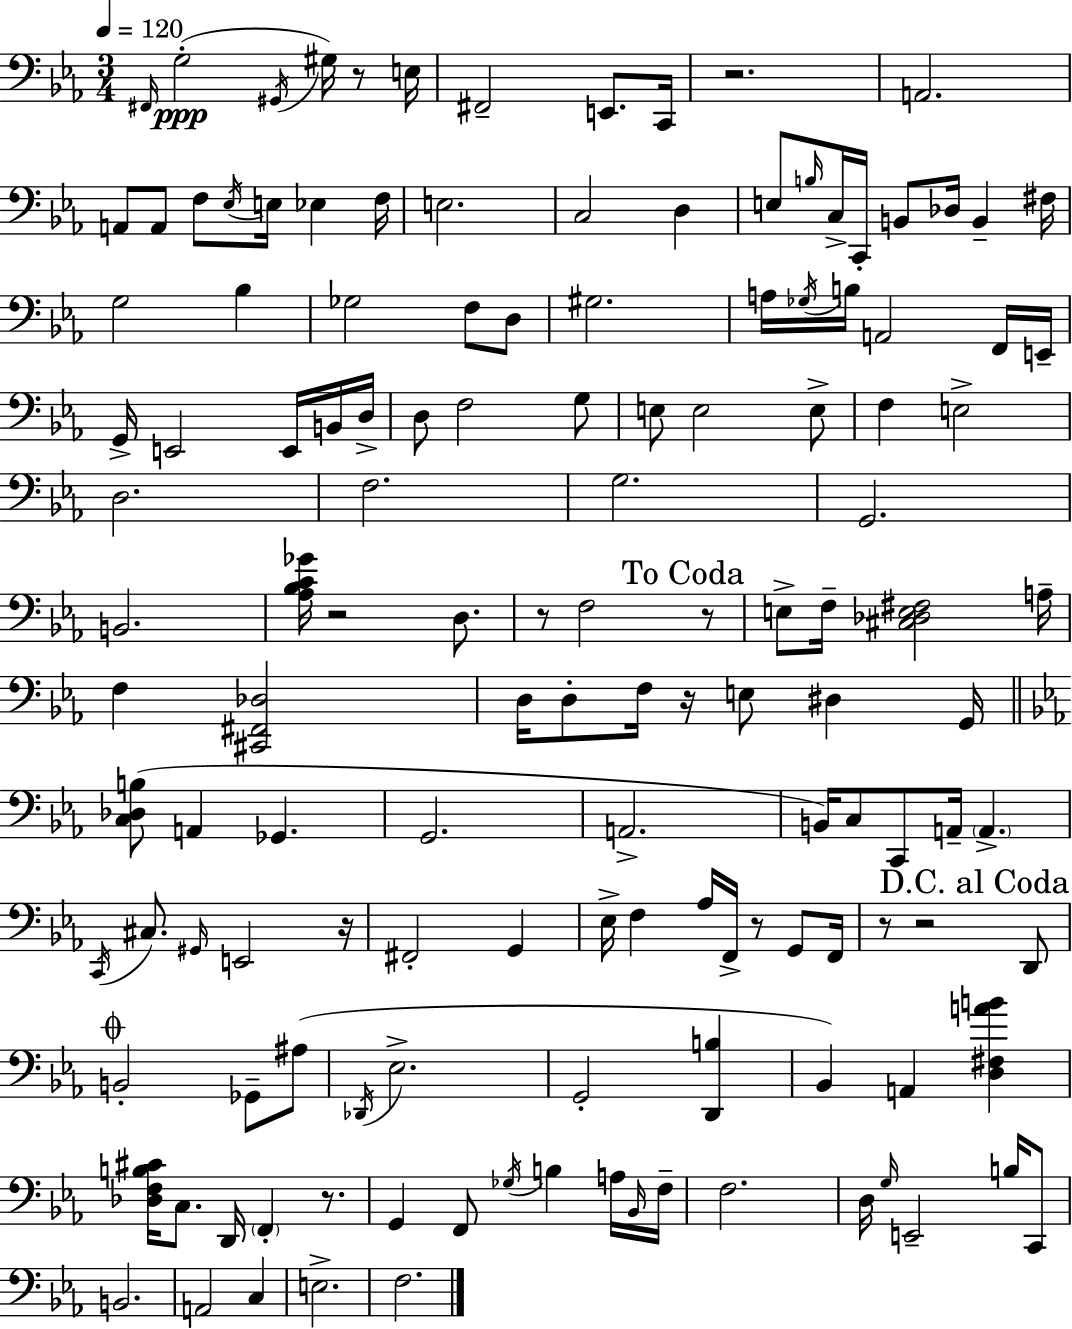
{
  \clef bass
  \numericTimeSignature
  \time 3/4
  \key ees \major
  \tempo 4 = 120
  \grace { fis,16 }(\ppp g2-. \acciaccatura { gis,16 } gis16) r8 e16 | fis,2-- e,8. c,16 | r2. | a,2. | \break a,8 a,8 f8 \acciaccatura { ees16 } e16 ees4 f16 | e2. | c2 d4 | e8 \grace { b16 } c16-> c,16-. b,8 des16 b,4-- fis16 | \break g2 bes4 | ges2 f8 d8 | gis2. | a16 \acciaccatura { ges16 } b16 a,2 f,16 e,16-- | \break g,16-> e,2 e,16 b,16 d16-> | d8 f2 g8 | e8 e2 e8-> | f4 e2-> | \break d2. | f2. | g2. | g,2. | \break b,2. | <aes bes c' ges'>16 r2 d8. | r8 f2 r8 | \once \override Score.RehearsalMark.break-visibility = #begin-of-line-invisible \once \override Score.RehearsalMark.self-alignment-X = #RIGHT \mark "To Coda" e8-> f16-- <cis des e fis>2 a16-- | \break f4 <cis, fis, des>2 | d16 d8-. f16 r16 e8 dis4 g,16 | \bar "||" \break \key ees \major <c des b>8( a,4 ges,4. | g,2. | a,2.-> | b,16) c8 c,8 a,16-- \parenthesize a,4.-> | \break \acciaccatura { c,16 } cis8. \grace { gis,16 } e,2 r16 | fis,2-. g,4 | ees16-> f4 aes16 f,16-> r8 g,8 f,16 | r8 r2 d,8 | \break \once \override Score.RehearsalMark.break-visibility = #begin-of-line-invisible \once \override Score.RehearsalMark.self-alignment-X = #RIGHT \mark "D.C. al Coda" <>^\markup { \musicglyph "scripts.coda" } b,2-. ges,8-- ais8( | \acciaccatura { des,16 } ees2.-> | g,2-. <d, b>4 | bes,4) a,4 <d fis a' b'>4 | \break <des f b cis'>16 c8. d,16 \parenthesize f,4-. r8. | g,4 f,8 \acciaccatura { ges16 } b4 a16 \grace { bes,16 } f16-- | f2. | d16 \grace { g16 } e,2-- b16 c,8 | \break b,2. | a,2 c4 | e2.-> | f2. | \break \bar "|."
}